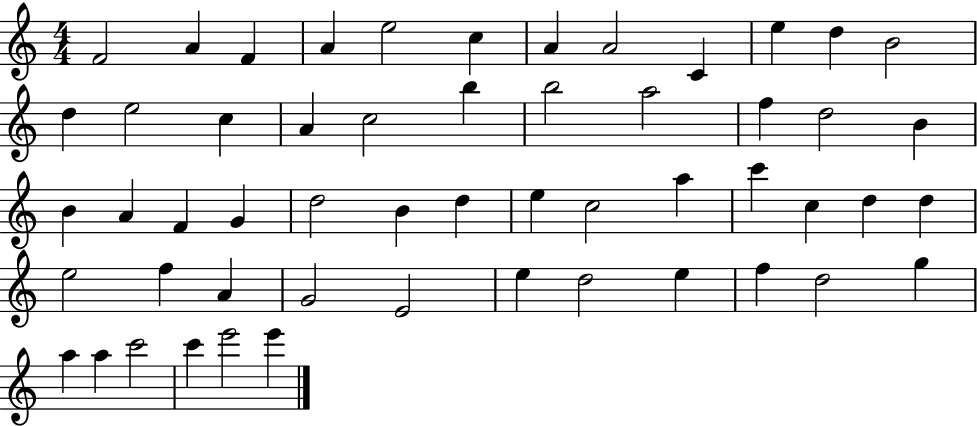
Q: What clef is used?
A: treble